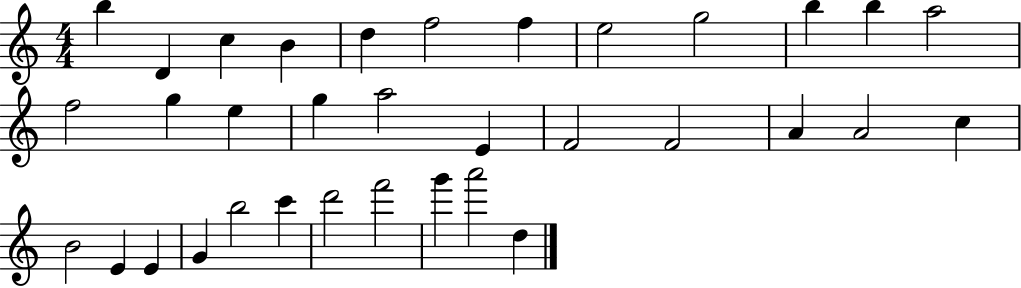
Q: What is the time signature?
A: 4/4